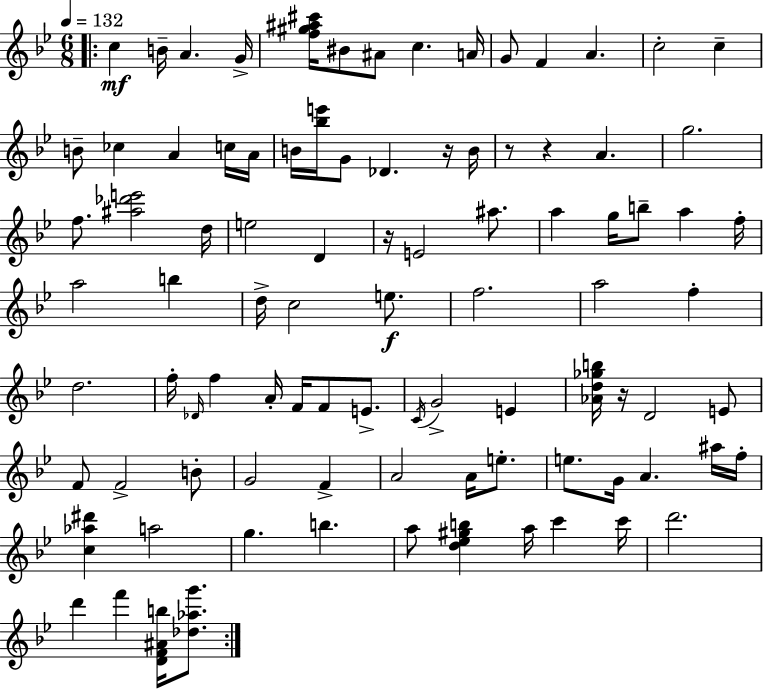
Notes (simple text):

C5/q B4/s A4/q. G4/s [F5,G#5,A#5,C#6]/s B#4/e A#4/e C5/q. A4/s G4/e F4/q A4/q. C5/h C5/q B4/e Cb5/q A4/q C5/s A4/s B4/s [Bb5,E6]/s G4/e Db4/q. R/s B4/s R/e R/q A4/q. G5/h. F5/e. [A#5,Db6,E6]/h D5/s E5/h D4/q R/s E4/h A#5/e. A5/q G5/s B5/e A5/q F5/s A5/h B5/q D5/s C5/h E5/e. F5/h. A5/h F5/q D5/h. F5/s {Db4/s} F5/q A4/s F4/s F4/e E4/e. {C4/s} G4/h E4/q [Ab4,D5,Gb5,B5]/s R/s D4/h E4/e F4/e F4/h B4/e G4/h F4/q A4/h A4/s E5/e. E5/e. G4/s A4/q. A#5/s F5/s [C5,Ab5,D#6]/q A5/h G5/q. B5/q. A5/e [D5,Eb5,G#5,B5]/q A5/s C6/q C6/s D6/h. D6/q F6/q [D4,F4,A#4,B5]/s [Db5,Ab5,G6]/e.